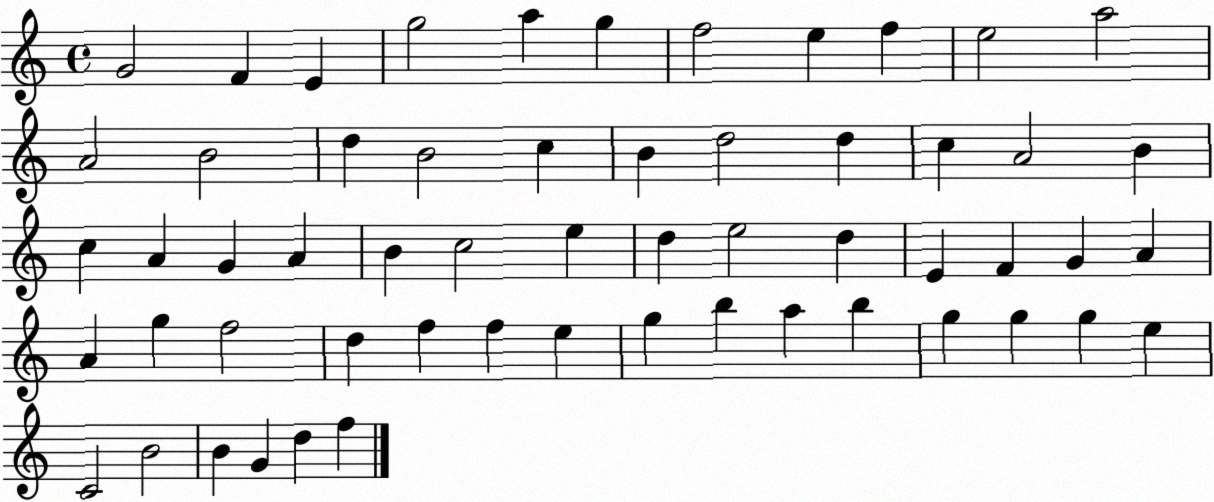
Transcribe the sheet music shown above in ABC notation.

X:1
T:
M:C
L:1/8
K:C
G4 F2 E2 | g4 a2 g2 | f4 e2 f2 | e4 a4 |
A4 B4 | d2 B4 c2 | B2 d4 d2 | c2 A4 B2 |
c2 A2 G2 A2 | B2 c4 e2 | d2 e4 d2 | E2 F2 G2 A2 |
A2 g2 f4 | d2 f2 f2 e2 | g2 b2 a2 b2 | g2 g2 g2 e2 |
C4 B4 | B2 G2 d2 f2 |]